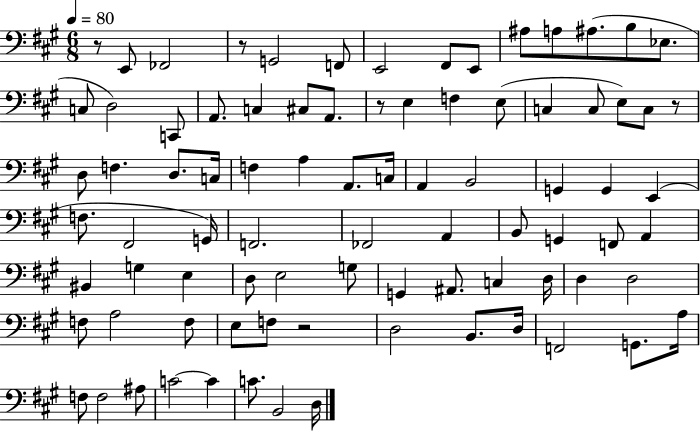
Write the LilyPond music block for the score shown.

{
  \clef bass
  \numericTimeSignature
  \time 6/8
  \key a \major
  \tempo 4 = 80
  r8 e,8 fes,2 | r8 g,2 f,8 | e,2 fis,8 e,8 | ais8 a8 ais8.( b8 ees8. | \break c8 d2) c,8 | a,8. c4 cis8 a,8. | r8 e4 f4 e8( | c4 c8 e8) c8 r8 | \break d8 f4. d8. c16 | f4 a4 a,8. c16 | a,4 b,2 | g,4 g,4 e,4( | \break f8. fis,2 g,16) | f,2. | fes,2 a,4 | b,8 g,4 f,8 a,4 | \break bis,4 g4 e4 | d8 e2 g8 | g,4 ais,8. c4 d16 | d4 d2 | \break f8 a2 f8 | e8 f8 r2 | d2 b,8. d16 | f,2 g,8. a16 | \break f8 f2 ais8 | c'2~ c'4 | c'8. b,2 d16 | \bar "|."
}